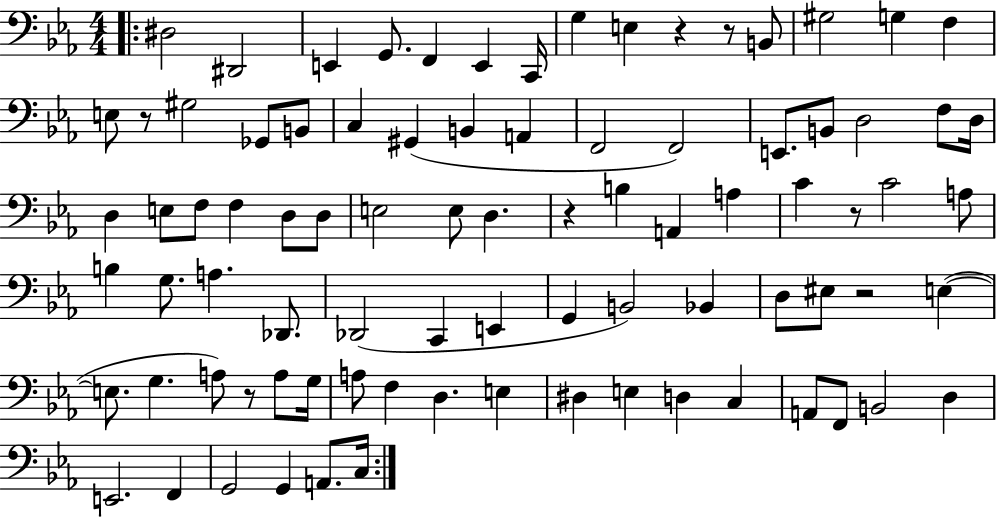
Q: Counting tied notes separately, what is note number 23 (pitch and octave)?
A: F2